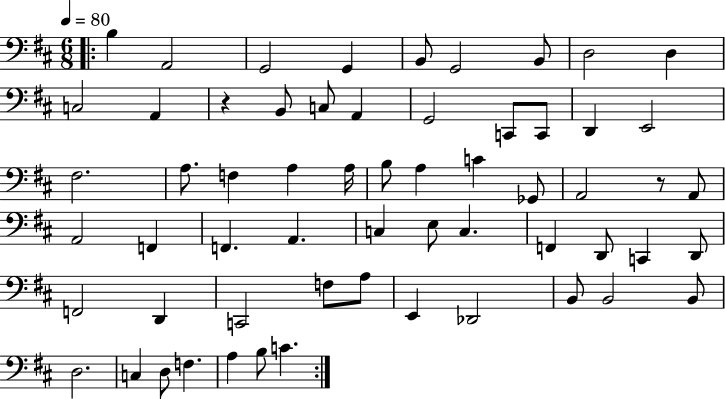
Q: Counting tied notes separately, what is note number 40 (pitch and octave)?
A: C2